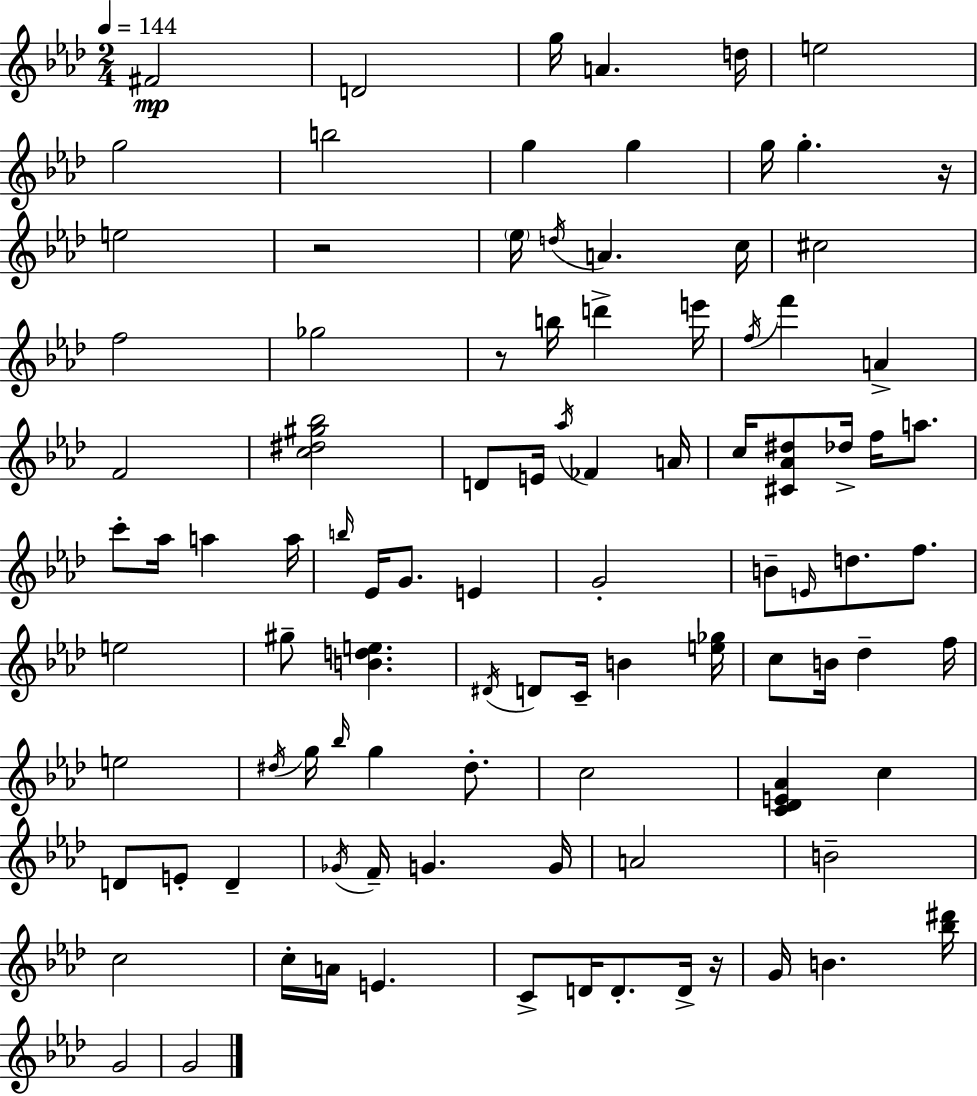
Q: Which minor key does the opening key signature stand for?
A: F minor